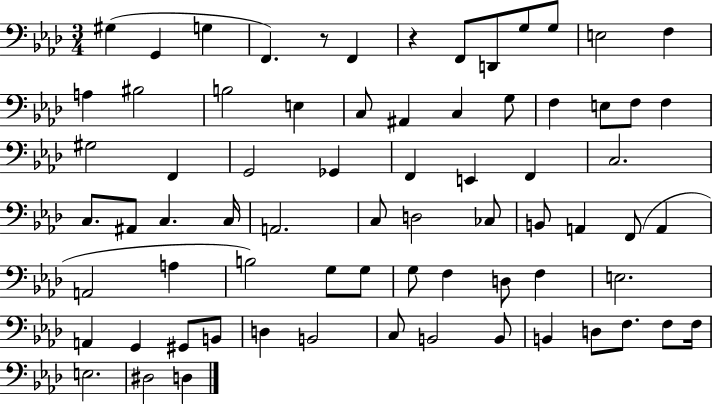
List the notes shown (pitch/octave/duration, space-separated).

G#3/q G2/q G3/q F2/q. R/e F2/q R/q F2/e D2/e G3/e G3/e E3/h F3/q A3/q B#3/h B3/h E3/q C3/e A#2/q C3/q G3/e F3/q E3/e F3/e F3/q G#3/h F2/q G2/h Gb2/q F2/q E2/q F2/q C3/h. C3/e. A#2/e C3/q. C3/s A2/h. C3/e D3/h Cb3/e B2/e A2/q F2/e A2/q A2/h A3/q B3/h G3/e G3/e G3/e F3/q D3/e F3/q E3/h. A2/q G2/q G#2/e B2/e D3/q B2/h C3/e B2/h B2/e B2/q D3/e F3/e. F3/e F3/s E3/h. D#3/h D3/q